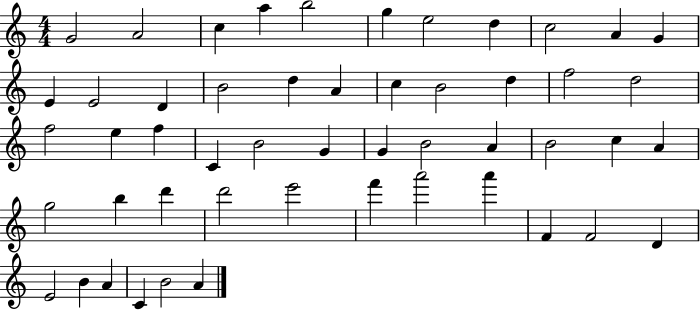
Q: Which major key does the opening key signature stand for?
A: C major